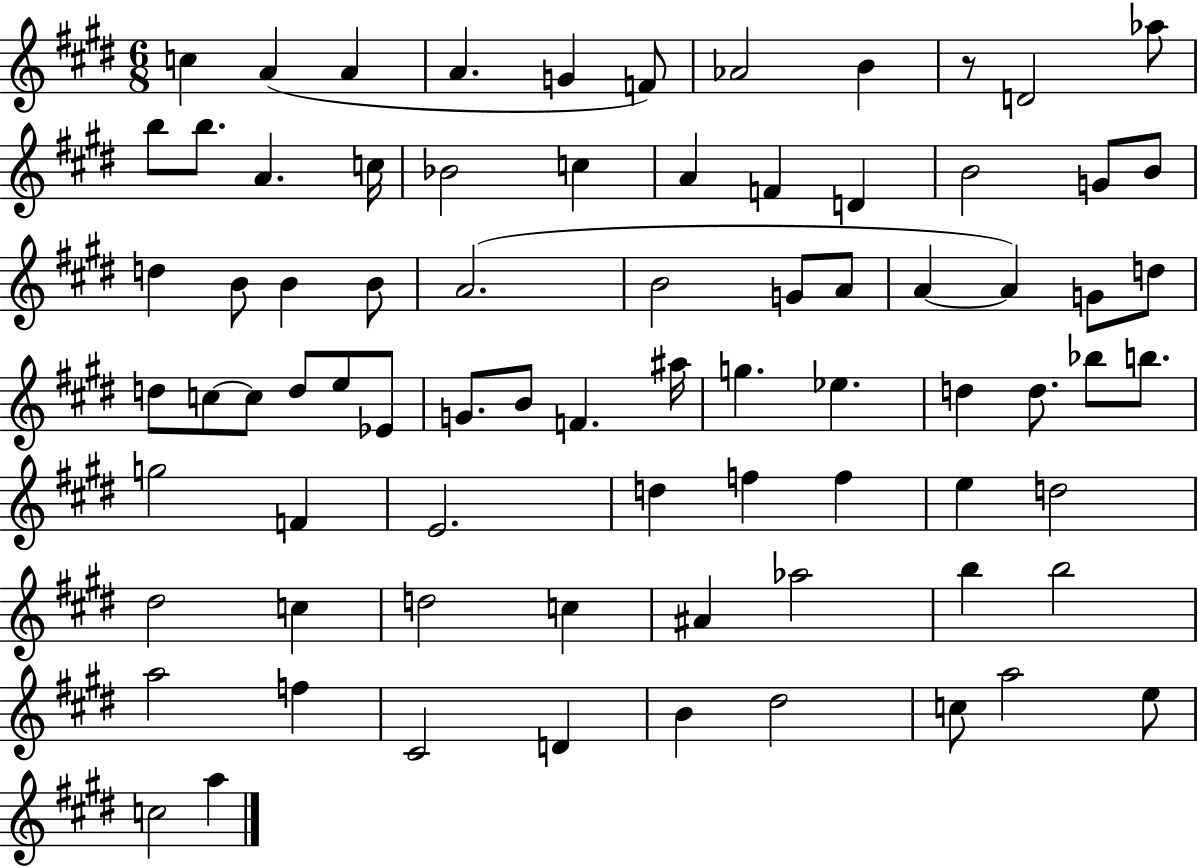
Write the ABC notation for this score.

X:1
T:
M:6/8
L:1/8
K:E
=c2 (A2 A2 | A3 =G2 =F) | _A4 B2 | z =D4 _a |
b b3/2 A3 =c/2 | _B4 =c2 | A2 =F2 =D2 | B4 =G B |
=d2 B B2 B | (A6 | B4 =G A | A2- A2) =G =d |
=d =c- =c =d e _E | =G3/2 B =F3 ^a/2 | =g3 _e3 | =d2 =d3/2 _b =b3/2 |
=g4 =F2 | E6 | =d2 =f2 =f2 | e2 =d4 |
d4 =c2 | =d4 =c2 | ^A2 _a4 | b2 b4 |
a4 =f2 | C4 =D2 | B2 d4 | =c a4 e |
=c4 a2 |]